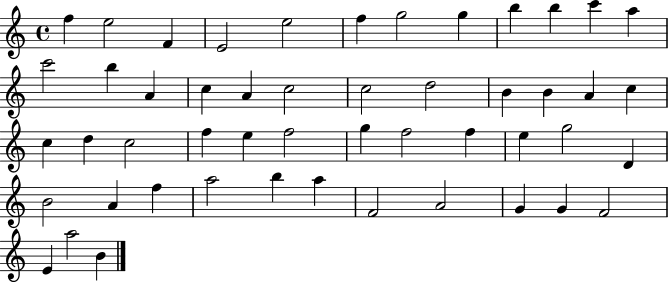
X:1
T:
M:C
L:1/8
K:C
f2 e4 F2 | E4 e4 | f2 g4 g2 | b2 b2 c'2 a2 |
c'4 b2 A2 | c2 A2 c4 | c4 d4 | B2 B2 A2 c2 |
c2 d2 c4 | f2 e2 f4 | g2 f4 f2 | e2 g4 D2 |
B4 A2 f2 | a4 b2 a2 | F4 A4 | G2 G2 F4 |
E2 a4 B2 |]